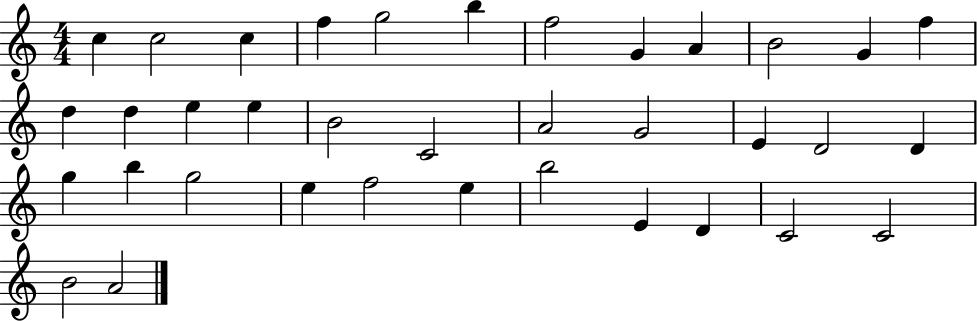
{
  \clef treble
  \numericTimeSignature
  \time 4/4
  \key c \major
  c''4 c''2 c''4 | f''4 g''2 b''4 | f''2 g'4 a'4 | b'2 g'4 f''4 | \break d''4 d''4 e''4 e''4 | b'2 c'2 | a'2 g'2 | e'4 d'2 d'4 | \break g''4 b''4 g''2 | e''4 f''2 e''4 | b''2 e'4 d'4 | c'2 c'2 | \break b'2 a'2 | \bar "|."
}